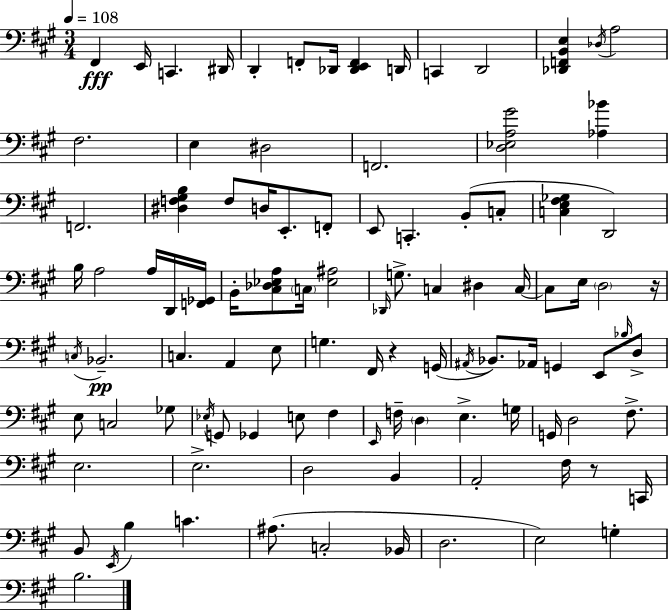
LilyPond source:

{
  \clef bass
  \numericTimeSignature
  \time 3/4
  \key a \major
  \tempo 4 = 108
  fis,4\fff e,16 c,4. dis,16 | d,4-. f,8-. des,16 <des, e, f,>4 d,16 | c,4 d,2 | <des, f, b, e>4 \acciaccatura { des16 } a2 | \break fis2. | e4 dis2 | f,2. | <d ees a gis'>2 <aes bes'>4 | \break f,2. | <dis f gis b>4 f8 d16 e,8.-. f,8-. | e,8 c,4.-. b,8-.( c8-. | <c e fis ges>4 d,2) | \break b16 a2 a16 d,16 <f, ges,>16 | b,16-. <cis des ees a>8 \parenthesize c16 <ees ais>2 | \grace { des,16 } g8.-> c4 dis4 c16~ | c8 e16 \parenthesize d2 r16 | \break \acciaccatura { c16 }\pp bes,2.-- | c4. a,4 e8 | g4. fis,16 r4 g,16( | \acciaccatura { ais,16 } bes,8.) aes,16 g,4 e,8 \grace { bes16 } d8-> | \break e8 c2 ges8 | \acciaccatura { ees16 } g,8 ges,4 e8 fis4 | \grace { e,16 } f16-- \parenthesize d4 e4.-> g16 | g,16 d2 fis8.-> | \break e2. | e2.-> | d2 b,4 | a,2-. fis16 r8 c,16 | \break b,8 \acciaccatura { e,16 } b4 c'4. | ais8.( c2-. bes,16 | d2. | e2) g4-. | \break b2. | \bar "|."
}